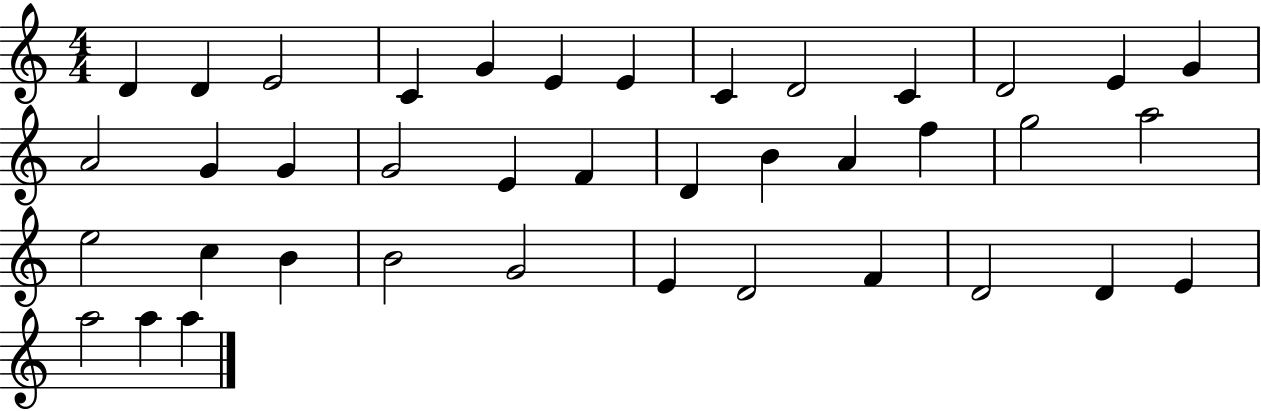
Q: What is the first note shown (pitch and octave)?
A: D4